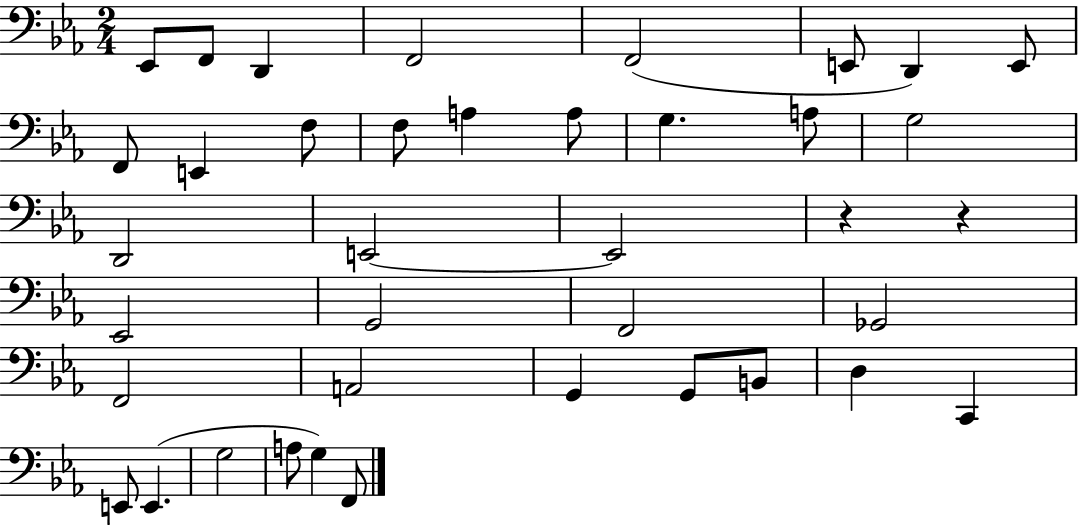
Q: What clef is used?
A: bass